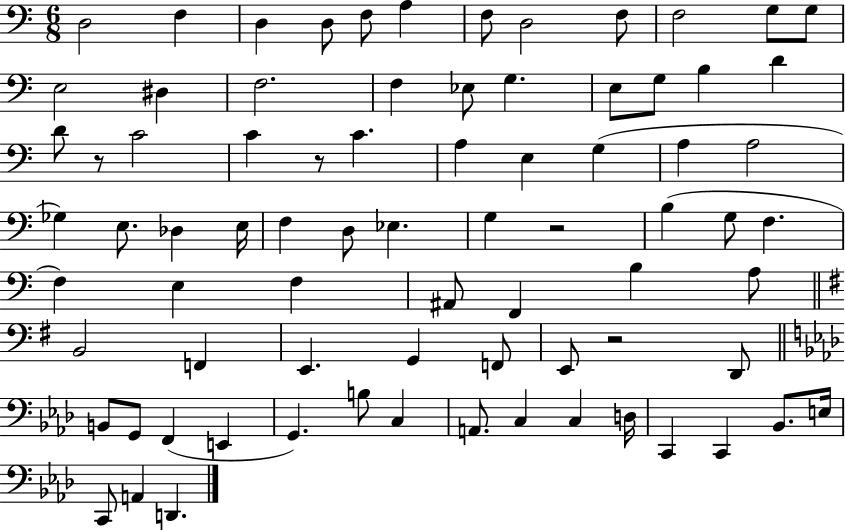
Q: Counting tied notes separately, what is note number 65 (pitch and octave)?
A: C3